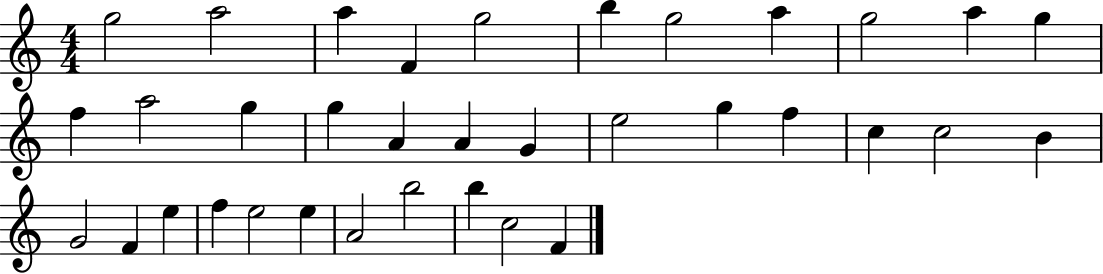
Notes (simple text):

G5/h A5/h A5/q F4/q G5/h B5/q G5/h A5/q G5/h A5/q G5/q F5/q A5/h G5/q G5/q A4/q A4/q G4/q E5/h G5/q F5/q C5/q C5/h B4/q G4/h F4/q E5/q F5/q E5/h E5/q A4/h B5/h B5/q C5/h F4/q